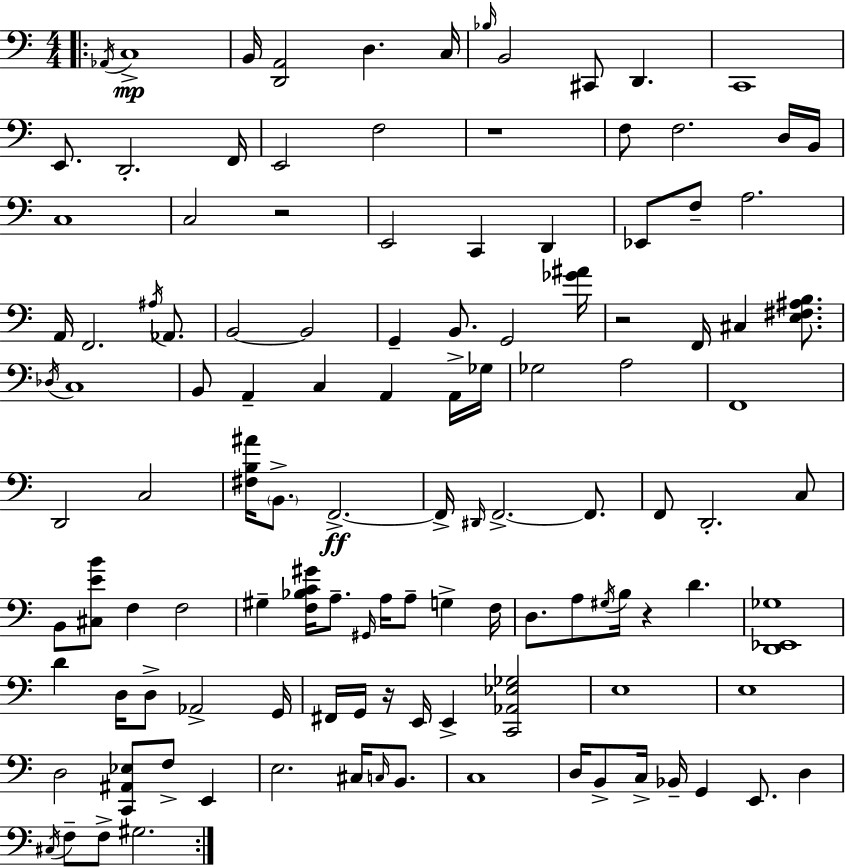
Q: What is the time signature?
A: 4/4